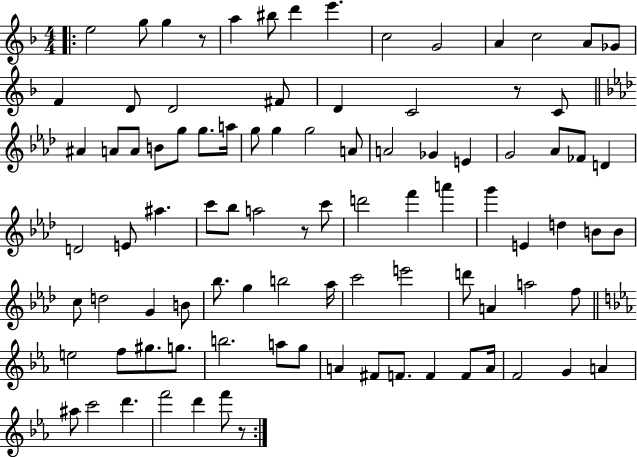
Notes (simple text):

E5/h G5/e G5/q R/e A5/q B#5/e D6/q E6/q. C5/h G4/h A4/q C5/h A4/e Gb4/e F4/q D4/e D4/h F#4/e D4/q C4/h R/e C4/e A#4/q A4/e A4/e B4/e G5/e G5/e. A5/s G5/e G5/q G5/h A4/e A4/h Gb4/q E4/q G4/h Ab4/e Fb4/e D4/q D4/h E4/e A#5/q. C6/e Bb5/e A5/h R/e C6/e D6/h F6/q A6/q G6/q E4/q D5/q B4/e B4/e C5/e D5/h G4/q B4/e Bb5/e. G5/q B5/h Ab5/s C6/h E6/h D6/e A4/q A5/h F5/e E5/h F5/e G#5/e. G5/e. B5/h. A5/e G5/e A4/q F#4/e F4/e. F4/q F4/e A4/s F4/h G4/q A4/q A#5/e C6/h D6/q. F6/h D6/q F6/e R/e